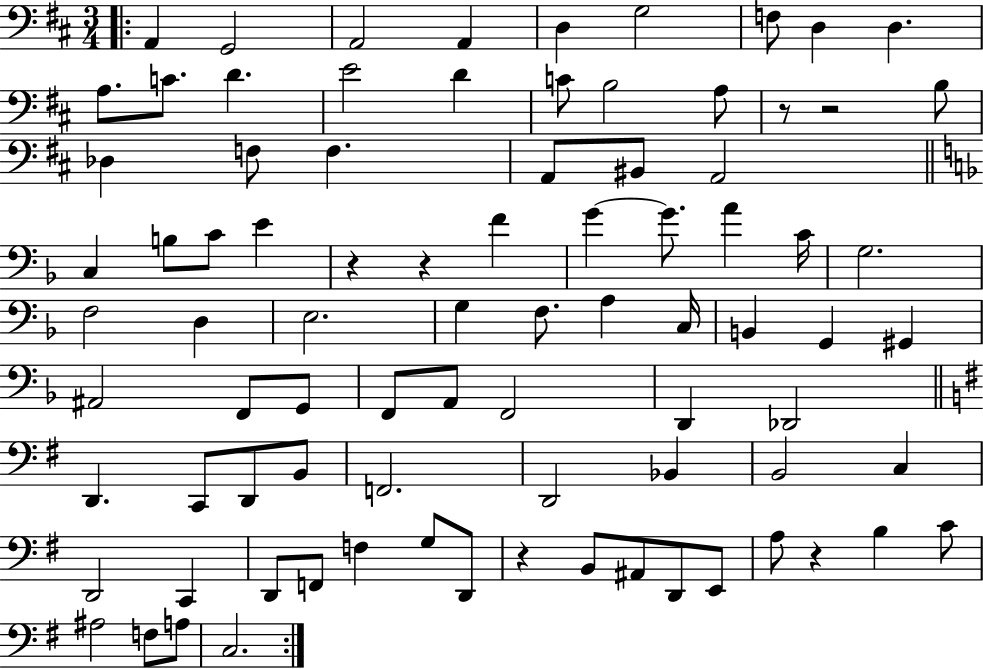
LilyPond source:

{
  \clef bass
  \numericTimeSignature
  \time 3/4
  \key d \major
  \repeat volta 2 { \bar ".|:" a,4 g,2 | a,2 a,4 | d4 g2 | f8 d4 d4. | \break a8. c'8. d'4. | e'2 d'4 | c'8 b2 a8 | r8 r2 b8 | \break des4 f8 f4. | a,8 bis,8 a,2 | \bar "||" \break \key f \major c4 b8 c'8 e'4 | r4 r4 f'4 | g'4~ g'8. a'4 c'16 | g2. | \break f2 d4 | e2. | g4 f8. a4 c16 | b,4 g,4 gis,4 | \break ais,2 f,8 g,8 | f,8 a,8 f,2 | d,4 des,2 | \bar "||" \break \key e \minor d,4. c,8 d,8 b,8 | f,2. | d,2 bes,4 | b,2 c4 | \break d,2 c,4 | d,8 f,8 f4 g8 d,8 | r4 b,8 ais,8 d,8 e,8 | a8 r4 b4 c'8 | \break ais2 f8 a8 | c2. | }
}